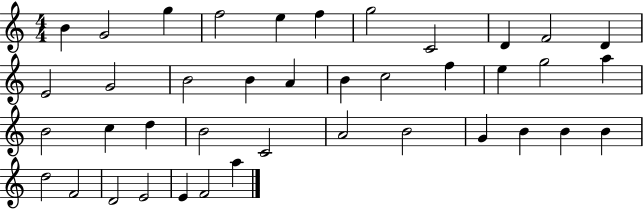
X:1
T:
M:4/4
L:1/8
K:C
B2 G4 g2 | f4 e2 f2 | g4 C4 | D2 F4 D2 |
E4 G4 | B4 B2 A2 | B2 c4 f2 | e2 g4 a2 |
B4 c2 d2 | B4 C4 | A4 B4 | G2 B2 B2 B2 |
d4 F4 | D4 E4 | E2 F4 a2 |]